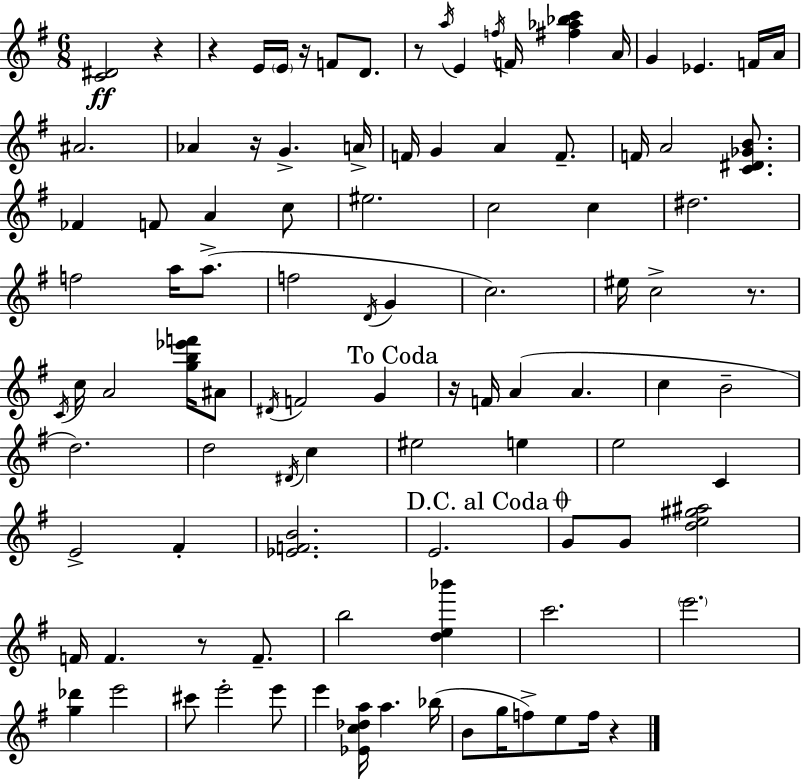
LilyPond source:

{
  \clef treble
  \numericTimeSignature
  \time 6/8
  \key g \major
  <c' dis'>2\ff r4 | r4 e'16 \parenthesize e'16 r16 f'8 d'8. | r8 \acciaccatura { a''16 } e'4 \acciaccatura { f''16 } f'16 <fis'' aes'' bes'' c'''>4 a'16 | g'4 ees'4. f'16 a'16 | \break ais'2. | aes'4 r16 g'4.-> a'16-> | f'16 g'4 a'4 f'8.-- | f'16 a'2 <c' dis' ges' b'>8. | \break fes'4 f'8 a'4 c''8 | eis''2. | c''2 c''4 | dis''2. | \break f''2 a''16 a''8.->( | f''2 \acciaccatura { d'16 } g'4 | c''2.) | eis''16 c''2-> r8. | \break \acciaccatura { c'16 } c''16 a'2 <g'' b'' ees''' f'''>16 ais'8 | \acciaccatura { dis'16 } f'2 g'4 | \once \override Score.RehearsalMark.break-visibility = #begin-of-line-invisible \once \override Score.RehearsalMark.self-alignment-X = #RIGHT \mark "To Coda" r16 f'16 a'4( a'4. | c''4 b'2-- | \break d''2.) | d''2 \acciaccatura { dis'16 } c''4 | eis''2 e''4 | e''2 c'4 | \break e'2-> fis'4-. | <ees' f' b'>2. | e'2. | \once \override Score.RehearsalMark.break-visibility = #begin-of-line-invisible \once \override Score.RehearsalMark.self-alignment-X = #RIGHT \mark "D.C. al Coda" <>^\markup { \musicglyph "scripts.coda" } g'8 g'8 <d'' e'' gis'' ais''>2 | \break f'16 f'4. r8 f'8.-- | b''2 <d'' e'' bes'''>4 | c'''2. | \parenthesize e'''2. | \break <g'' des'''>4 e'''2 | cis'''8 e'''2-. e'''8 | e'''4 <ees' c'' des'' a''>16 a''4. bes''16( | b'8 g''16 f''8->) e''8 f''16 r4 | \break \bar "|."
}